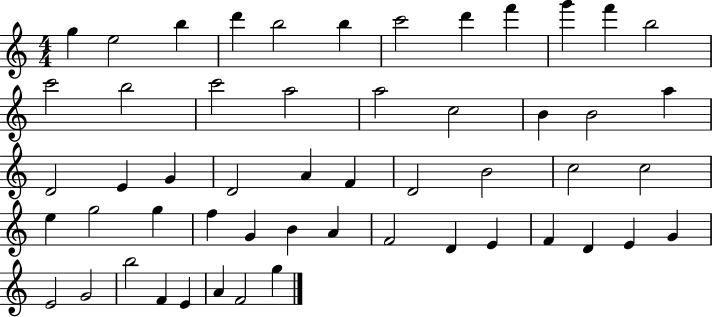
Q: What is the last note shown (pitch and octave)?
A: G5